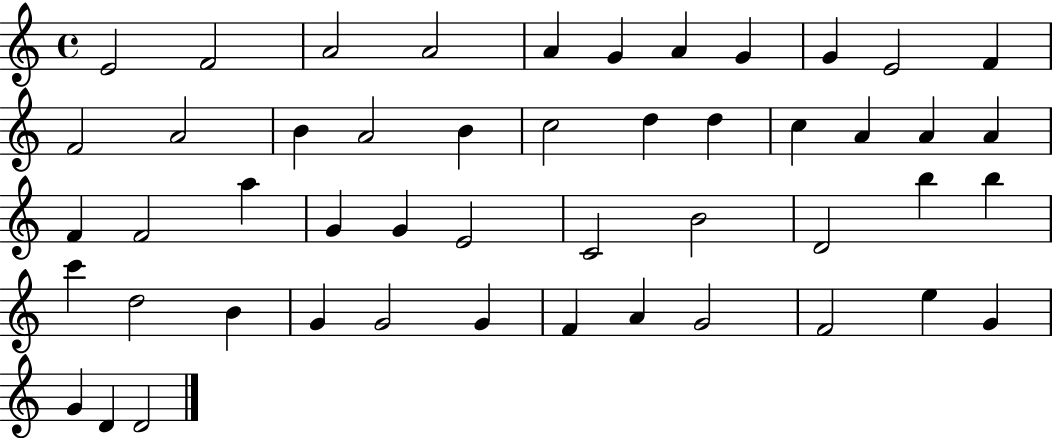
{
  \clef treble
  \time 4/4
  \defaultTimeSignature
  \key c \major
  e'2 f'2 | a'2 a'2 | a'4 g'4 a'4 g'4 | g'4 e'2 f'4 | \break f'2 a'2 | b'4 a'2 b'4 | c''2 d''4 d''4 | c''4 a'4 a'4 a'4 | \break f'4 f'2 a''4 | g'4 g'4 e'2 | c'2 b'2 | d'2 b''4 b''4 | \break c'''4 d''2 b'4 | g'4 g'2 g'4 | f'4 a'4 g'2 | f'2 e''4 g'4 | \break g'4 d'4 d'2 | \bar "|."
}